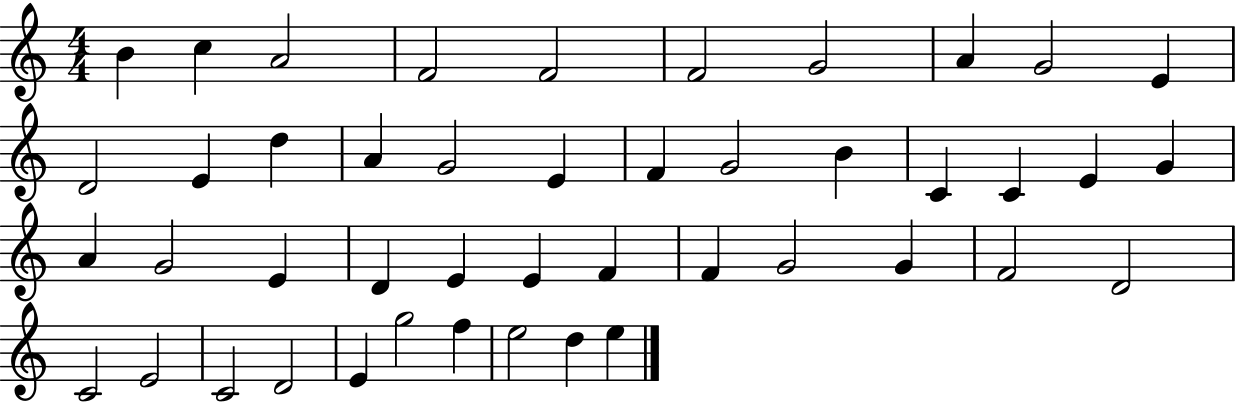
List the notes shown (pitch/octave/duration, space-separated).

B4/q C5/q A4/h F4/h F4/h F4/h G4/h A4/q G4/h E4/q D4/h E4/q D5/q A4/q G4/h E4/q F4/q G4/h B4/q C4/q C4/q E4/q G4/q A4/q G4/h E4/q D4/q E4/q E4/q F4/q F4/q G4/h G4/q F4/h D4/h C4/h E4/h C4/h D4/h E4/q G5/h F5/q E5/h D5/q E5/q